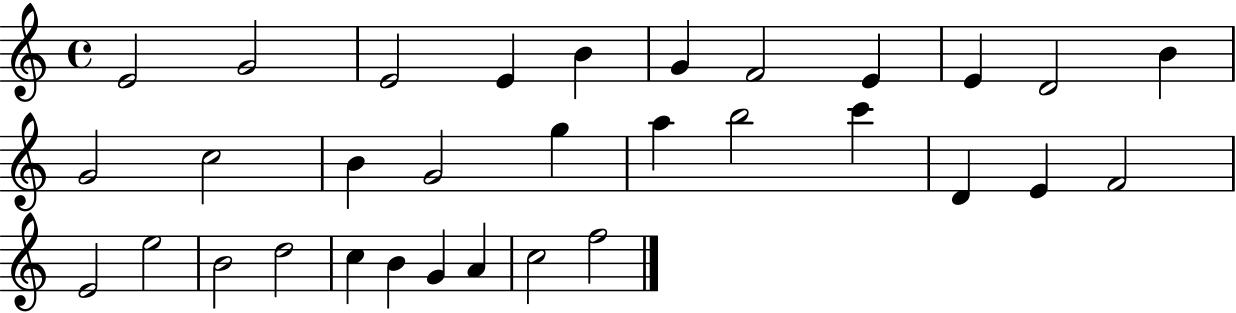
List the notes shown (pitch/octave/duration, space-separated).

E4/h G4/h E4/h E4/q B4/q G4/q F4/h E4/q E4/q D4/h B4/q G4/h C5/h B4/q G4/h G5/q A5/q B5/h C6/q D4/q E4/q F4/h E4/h E5/h B4/h D5/h C5/q B4/q G4/q A4/q C5/h F5/h